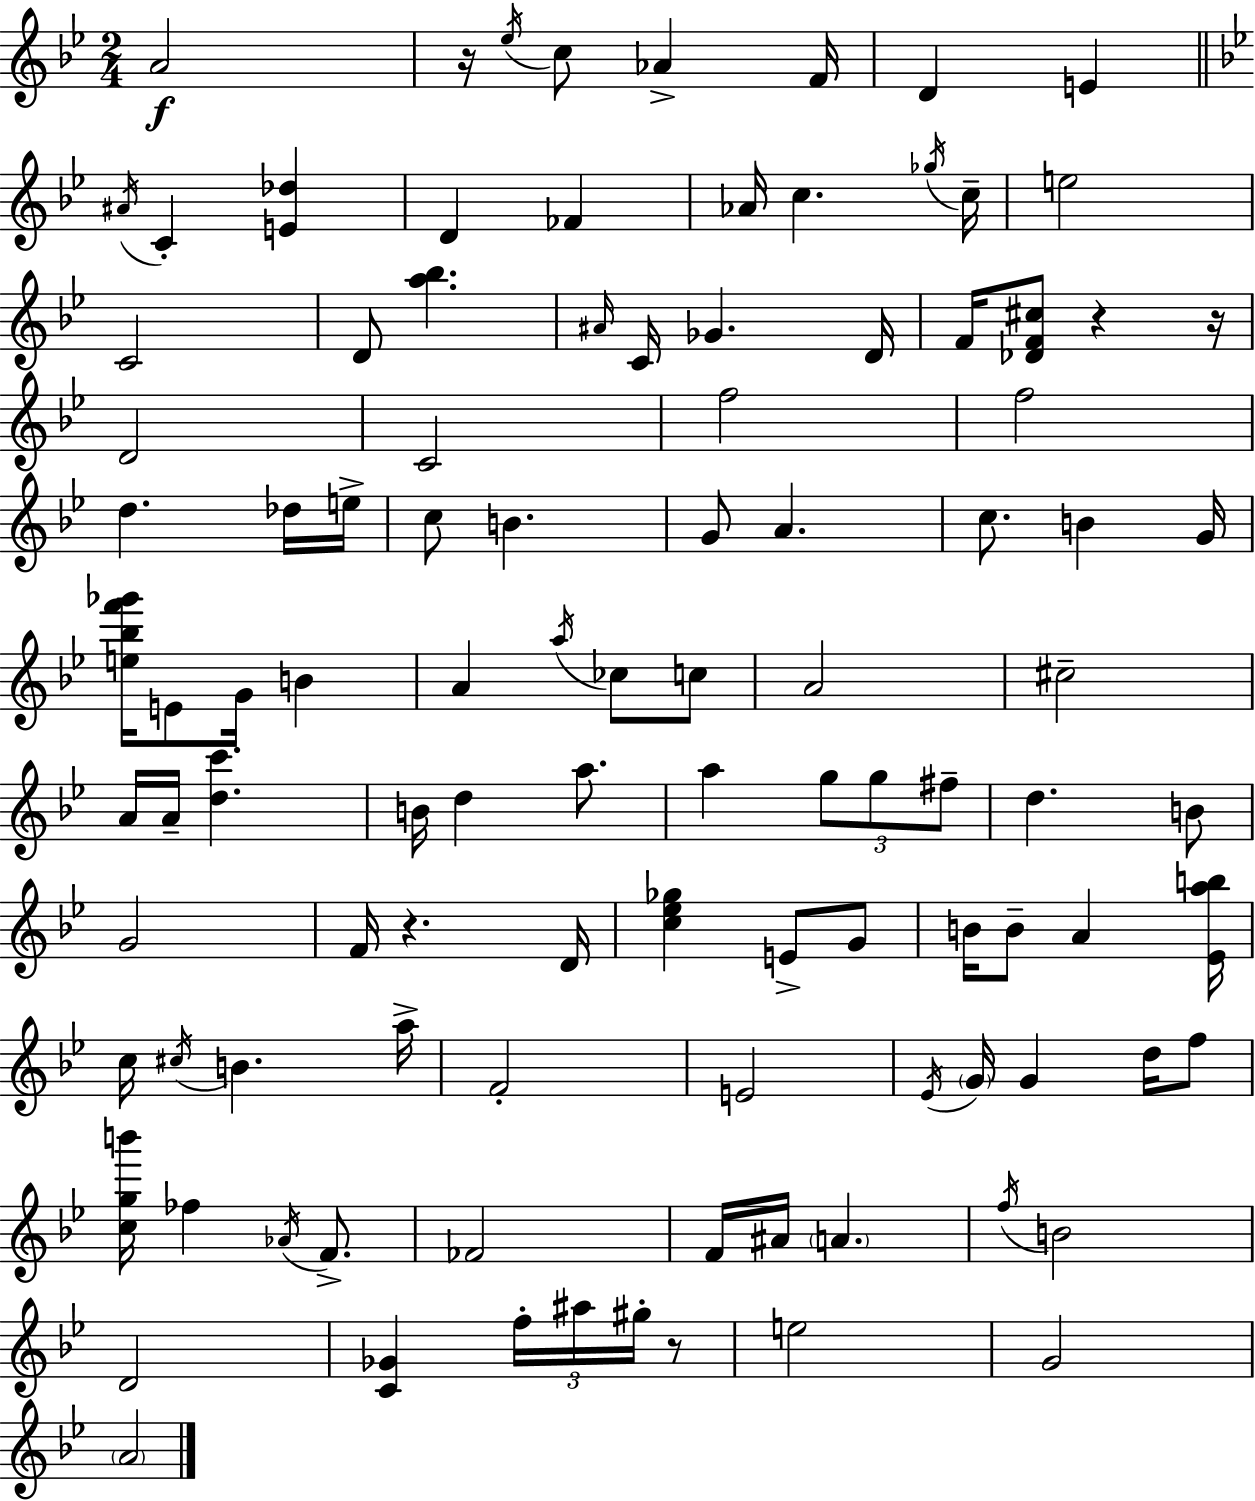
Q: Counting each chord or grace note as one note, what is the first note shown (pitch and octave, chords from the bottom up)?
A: A4